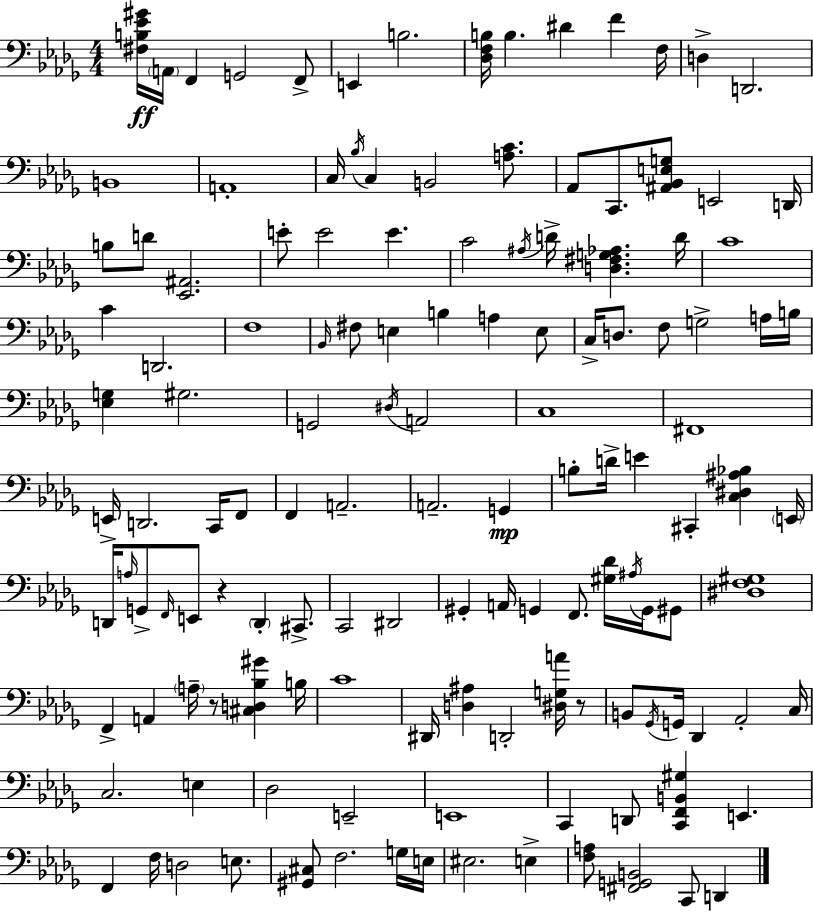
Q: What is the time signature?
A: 4/4